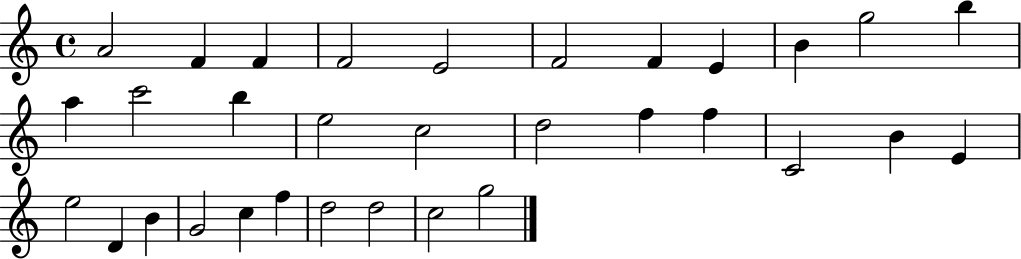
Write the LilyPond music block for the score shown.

{
  \clef treble
  \time 4/4
  \defaultTimeSignature
  \key c \major
  a'2 f'4 f'4 | f'2 e'2 | f'2 f'4 e'4 | b'4 g''2 b''4 | \break a''4 c'''2 b''4 | e''2 c''2 | d''2 f''4 f''4 | c'2 b'4 e'4 | \break e''2 d'4 b'4 | g'2 c''4 f''4 | d''2 d''2 | c''2 g''2 | \break \bar "|."
}